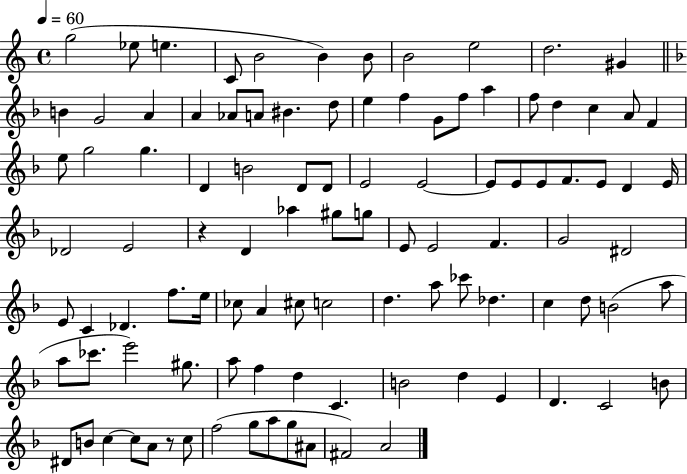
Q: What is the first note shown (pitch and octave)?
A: G5